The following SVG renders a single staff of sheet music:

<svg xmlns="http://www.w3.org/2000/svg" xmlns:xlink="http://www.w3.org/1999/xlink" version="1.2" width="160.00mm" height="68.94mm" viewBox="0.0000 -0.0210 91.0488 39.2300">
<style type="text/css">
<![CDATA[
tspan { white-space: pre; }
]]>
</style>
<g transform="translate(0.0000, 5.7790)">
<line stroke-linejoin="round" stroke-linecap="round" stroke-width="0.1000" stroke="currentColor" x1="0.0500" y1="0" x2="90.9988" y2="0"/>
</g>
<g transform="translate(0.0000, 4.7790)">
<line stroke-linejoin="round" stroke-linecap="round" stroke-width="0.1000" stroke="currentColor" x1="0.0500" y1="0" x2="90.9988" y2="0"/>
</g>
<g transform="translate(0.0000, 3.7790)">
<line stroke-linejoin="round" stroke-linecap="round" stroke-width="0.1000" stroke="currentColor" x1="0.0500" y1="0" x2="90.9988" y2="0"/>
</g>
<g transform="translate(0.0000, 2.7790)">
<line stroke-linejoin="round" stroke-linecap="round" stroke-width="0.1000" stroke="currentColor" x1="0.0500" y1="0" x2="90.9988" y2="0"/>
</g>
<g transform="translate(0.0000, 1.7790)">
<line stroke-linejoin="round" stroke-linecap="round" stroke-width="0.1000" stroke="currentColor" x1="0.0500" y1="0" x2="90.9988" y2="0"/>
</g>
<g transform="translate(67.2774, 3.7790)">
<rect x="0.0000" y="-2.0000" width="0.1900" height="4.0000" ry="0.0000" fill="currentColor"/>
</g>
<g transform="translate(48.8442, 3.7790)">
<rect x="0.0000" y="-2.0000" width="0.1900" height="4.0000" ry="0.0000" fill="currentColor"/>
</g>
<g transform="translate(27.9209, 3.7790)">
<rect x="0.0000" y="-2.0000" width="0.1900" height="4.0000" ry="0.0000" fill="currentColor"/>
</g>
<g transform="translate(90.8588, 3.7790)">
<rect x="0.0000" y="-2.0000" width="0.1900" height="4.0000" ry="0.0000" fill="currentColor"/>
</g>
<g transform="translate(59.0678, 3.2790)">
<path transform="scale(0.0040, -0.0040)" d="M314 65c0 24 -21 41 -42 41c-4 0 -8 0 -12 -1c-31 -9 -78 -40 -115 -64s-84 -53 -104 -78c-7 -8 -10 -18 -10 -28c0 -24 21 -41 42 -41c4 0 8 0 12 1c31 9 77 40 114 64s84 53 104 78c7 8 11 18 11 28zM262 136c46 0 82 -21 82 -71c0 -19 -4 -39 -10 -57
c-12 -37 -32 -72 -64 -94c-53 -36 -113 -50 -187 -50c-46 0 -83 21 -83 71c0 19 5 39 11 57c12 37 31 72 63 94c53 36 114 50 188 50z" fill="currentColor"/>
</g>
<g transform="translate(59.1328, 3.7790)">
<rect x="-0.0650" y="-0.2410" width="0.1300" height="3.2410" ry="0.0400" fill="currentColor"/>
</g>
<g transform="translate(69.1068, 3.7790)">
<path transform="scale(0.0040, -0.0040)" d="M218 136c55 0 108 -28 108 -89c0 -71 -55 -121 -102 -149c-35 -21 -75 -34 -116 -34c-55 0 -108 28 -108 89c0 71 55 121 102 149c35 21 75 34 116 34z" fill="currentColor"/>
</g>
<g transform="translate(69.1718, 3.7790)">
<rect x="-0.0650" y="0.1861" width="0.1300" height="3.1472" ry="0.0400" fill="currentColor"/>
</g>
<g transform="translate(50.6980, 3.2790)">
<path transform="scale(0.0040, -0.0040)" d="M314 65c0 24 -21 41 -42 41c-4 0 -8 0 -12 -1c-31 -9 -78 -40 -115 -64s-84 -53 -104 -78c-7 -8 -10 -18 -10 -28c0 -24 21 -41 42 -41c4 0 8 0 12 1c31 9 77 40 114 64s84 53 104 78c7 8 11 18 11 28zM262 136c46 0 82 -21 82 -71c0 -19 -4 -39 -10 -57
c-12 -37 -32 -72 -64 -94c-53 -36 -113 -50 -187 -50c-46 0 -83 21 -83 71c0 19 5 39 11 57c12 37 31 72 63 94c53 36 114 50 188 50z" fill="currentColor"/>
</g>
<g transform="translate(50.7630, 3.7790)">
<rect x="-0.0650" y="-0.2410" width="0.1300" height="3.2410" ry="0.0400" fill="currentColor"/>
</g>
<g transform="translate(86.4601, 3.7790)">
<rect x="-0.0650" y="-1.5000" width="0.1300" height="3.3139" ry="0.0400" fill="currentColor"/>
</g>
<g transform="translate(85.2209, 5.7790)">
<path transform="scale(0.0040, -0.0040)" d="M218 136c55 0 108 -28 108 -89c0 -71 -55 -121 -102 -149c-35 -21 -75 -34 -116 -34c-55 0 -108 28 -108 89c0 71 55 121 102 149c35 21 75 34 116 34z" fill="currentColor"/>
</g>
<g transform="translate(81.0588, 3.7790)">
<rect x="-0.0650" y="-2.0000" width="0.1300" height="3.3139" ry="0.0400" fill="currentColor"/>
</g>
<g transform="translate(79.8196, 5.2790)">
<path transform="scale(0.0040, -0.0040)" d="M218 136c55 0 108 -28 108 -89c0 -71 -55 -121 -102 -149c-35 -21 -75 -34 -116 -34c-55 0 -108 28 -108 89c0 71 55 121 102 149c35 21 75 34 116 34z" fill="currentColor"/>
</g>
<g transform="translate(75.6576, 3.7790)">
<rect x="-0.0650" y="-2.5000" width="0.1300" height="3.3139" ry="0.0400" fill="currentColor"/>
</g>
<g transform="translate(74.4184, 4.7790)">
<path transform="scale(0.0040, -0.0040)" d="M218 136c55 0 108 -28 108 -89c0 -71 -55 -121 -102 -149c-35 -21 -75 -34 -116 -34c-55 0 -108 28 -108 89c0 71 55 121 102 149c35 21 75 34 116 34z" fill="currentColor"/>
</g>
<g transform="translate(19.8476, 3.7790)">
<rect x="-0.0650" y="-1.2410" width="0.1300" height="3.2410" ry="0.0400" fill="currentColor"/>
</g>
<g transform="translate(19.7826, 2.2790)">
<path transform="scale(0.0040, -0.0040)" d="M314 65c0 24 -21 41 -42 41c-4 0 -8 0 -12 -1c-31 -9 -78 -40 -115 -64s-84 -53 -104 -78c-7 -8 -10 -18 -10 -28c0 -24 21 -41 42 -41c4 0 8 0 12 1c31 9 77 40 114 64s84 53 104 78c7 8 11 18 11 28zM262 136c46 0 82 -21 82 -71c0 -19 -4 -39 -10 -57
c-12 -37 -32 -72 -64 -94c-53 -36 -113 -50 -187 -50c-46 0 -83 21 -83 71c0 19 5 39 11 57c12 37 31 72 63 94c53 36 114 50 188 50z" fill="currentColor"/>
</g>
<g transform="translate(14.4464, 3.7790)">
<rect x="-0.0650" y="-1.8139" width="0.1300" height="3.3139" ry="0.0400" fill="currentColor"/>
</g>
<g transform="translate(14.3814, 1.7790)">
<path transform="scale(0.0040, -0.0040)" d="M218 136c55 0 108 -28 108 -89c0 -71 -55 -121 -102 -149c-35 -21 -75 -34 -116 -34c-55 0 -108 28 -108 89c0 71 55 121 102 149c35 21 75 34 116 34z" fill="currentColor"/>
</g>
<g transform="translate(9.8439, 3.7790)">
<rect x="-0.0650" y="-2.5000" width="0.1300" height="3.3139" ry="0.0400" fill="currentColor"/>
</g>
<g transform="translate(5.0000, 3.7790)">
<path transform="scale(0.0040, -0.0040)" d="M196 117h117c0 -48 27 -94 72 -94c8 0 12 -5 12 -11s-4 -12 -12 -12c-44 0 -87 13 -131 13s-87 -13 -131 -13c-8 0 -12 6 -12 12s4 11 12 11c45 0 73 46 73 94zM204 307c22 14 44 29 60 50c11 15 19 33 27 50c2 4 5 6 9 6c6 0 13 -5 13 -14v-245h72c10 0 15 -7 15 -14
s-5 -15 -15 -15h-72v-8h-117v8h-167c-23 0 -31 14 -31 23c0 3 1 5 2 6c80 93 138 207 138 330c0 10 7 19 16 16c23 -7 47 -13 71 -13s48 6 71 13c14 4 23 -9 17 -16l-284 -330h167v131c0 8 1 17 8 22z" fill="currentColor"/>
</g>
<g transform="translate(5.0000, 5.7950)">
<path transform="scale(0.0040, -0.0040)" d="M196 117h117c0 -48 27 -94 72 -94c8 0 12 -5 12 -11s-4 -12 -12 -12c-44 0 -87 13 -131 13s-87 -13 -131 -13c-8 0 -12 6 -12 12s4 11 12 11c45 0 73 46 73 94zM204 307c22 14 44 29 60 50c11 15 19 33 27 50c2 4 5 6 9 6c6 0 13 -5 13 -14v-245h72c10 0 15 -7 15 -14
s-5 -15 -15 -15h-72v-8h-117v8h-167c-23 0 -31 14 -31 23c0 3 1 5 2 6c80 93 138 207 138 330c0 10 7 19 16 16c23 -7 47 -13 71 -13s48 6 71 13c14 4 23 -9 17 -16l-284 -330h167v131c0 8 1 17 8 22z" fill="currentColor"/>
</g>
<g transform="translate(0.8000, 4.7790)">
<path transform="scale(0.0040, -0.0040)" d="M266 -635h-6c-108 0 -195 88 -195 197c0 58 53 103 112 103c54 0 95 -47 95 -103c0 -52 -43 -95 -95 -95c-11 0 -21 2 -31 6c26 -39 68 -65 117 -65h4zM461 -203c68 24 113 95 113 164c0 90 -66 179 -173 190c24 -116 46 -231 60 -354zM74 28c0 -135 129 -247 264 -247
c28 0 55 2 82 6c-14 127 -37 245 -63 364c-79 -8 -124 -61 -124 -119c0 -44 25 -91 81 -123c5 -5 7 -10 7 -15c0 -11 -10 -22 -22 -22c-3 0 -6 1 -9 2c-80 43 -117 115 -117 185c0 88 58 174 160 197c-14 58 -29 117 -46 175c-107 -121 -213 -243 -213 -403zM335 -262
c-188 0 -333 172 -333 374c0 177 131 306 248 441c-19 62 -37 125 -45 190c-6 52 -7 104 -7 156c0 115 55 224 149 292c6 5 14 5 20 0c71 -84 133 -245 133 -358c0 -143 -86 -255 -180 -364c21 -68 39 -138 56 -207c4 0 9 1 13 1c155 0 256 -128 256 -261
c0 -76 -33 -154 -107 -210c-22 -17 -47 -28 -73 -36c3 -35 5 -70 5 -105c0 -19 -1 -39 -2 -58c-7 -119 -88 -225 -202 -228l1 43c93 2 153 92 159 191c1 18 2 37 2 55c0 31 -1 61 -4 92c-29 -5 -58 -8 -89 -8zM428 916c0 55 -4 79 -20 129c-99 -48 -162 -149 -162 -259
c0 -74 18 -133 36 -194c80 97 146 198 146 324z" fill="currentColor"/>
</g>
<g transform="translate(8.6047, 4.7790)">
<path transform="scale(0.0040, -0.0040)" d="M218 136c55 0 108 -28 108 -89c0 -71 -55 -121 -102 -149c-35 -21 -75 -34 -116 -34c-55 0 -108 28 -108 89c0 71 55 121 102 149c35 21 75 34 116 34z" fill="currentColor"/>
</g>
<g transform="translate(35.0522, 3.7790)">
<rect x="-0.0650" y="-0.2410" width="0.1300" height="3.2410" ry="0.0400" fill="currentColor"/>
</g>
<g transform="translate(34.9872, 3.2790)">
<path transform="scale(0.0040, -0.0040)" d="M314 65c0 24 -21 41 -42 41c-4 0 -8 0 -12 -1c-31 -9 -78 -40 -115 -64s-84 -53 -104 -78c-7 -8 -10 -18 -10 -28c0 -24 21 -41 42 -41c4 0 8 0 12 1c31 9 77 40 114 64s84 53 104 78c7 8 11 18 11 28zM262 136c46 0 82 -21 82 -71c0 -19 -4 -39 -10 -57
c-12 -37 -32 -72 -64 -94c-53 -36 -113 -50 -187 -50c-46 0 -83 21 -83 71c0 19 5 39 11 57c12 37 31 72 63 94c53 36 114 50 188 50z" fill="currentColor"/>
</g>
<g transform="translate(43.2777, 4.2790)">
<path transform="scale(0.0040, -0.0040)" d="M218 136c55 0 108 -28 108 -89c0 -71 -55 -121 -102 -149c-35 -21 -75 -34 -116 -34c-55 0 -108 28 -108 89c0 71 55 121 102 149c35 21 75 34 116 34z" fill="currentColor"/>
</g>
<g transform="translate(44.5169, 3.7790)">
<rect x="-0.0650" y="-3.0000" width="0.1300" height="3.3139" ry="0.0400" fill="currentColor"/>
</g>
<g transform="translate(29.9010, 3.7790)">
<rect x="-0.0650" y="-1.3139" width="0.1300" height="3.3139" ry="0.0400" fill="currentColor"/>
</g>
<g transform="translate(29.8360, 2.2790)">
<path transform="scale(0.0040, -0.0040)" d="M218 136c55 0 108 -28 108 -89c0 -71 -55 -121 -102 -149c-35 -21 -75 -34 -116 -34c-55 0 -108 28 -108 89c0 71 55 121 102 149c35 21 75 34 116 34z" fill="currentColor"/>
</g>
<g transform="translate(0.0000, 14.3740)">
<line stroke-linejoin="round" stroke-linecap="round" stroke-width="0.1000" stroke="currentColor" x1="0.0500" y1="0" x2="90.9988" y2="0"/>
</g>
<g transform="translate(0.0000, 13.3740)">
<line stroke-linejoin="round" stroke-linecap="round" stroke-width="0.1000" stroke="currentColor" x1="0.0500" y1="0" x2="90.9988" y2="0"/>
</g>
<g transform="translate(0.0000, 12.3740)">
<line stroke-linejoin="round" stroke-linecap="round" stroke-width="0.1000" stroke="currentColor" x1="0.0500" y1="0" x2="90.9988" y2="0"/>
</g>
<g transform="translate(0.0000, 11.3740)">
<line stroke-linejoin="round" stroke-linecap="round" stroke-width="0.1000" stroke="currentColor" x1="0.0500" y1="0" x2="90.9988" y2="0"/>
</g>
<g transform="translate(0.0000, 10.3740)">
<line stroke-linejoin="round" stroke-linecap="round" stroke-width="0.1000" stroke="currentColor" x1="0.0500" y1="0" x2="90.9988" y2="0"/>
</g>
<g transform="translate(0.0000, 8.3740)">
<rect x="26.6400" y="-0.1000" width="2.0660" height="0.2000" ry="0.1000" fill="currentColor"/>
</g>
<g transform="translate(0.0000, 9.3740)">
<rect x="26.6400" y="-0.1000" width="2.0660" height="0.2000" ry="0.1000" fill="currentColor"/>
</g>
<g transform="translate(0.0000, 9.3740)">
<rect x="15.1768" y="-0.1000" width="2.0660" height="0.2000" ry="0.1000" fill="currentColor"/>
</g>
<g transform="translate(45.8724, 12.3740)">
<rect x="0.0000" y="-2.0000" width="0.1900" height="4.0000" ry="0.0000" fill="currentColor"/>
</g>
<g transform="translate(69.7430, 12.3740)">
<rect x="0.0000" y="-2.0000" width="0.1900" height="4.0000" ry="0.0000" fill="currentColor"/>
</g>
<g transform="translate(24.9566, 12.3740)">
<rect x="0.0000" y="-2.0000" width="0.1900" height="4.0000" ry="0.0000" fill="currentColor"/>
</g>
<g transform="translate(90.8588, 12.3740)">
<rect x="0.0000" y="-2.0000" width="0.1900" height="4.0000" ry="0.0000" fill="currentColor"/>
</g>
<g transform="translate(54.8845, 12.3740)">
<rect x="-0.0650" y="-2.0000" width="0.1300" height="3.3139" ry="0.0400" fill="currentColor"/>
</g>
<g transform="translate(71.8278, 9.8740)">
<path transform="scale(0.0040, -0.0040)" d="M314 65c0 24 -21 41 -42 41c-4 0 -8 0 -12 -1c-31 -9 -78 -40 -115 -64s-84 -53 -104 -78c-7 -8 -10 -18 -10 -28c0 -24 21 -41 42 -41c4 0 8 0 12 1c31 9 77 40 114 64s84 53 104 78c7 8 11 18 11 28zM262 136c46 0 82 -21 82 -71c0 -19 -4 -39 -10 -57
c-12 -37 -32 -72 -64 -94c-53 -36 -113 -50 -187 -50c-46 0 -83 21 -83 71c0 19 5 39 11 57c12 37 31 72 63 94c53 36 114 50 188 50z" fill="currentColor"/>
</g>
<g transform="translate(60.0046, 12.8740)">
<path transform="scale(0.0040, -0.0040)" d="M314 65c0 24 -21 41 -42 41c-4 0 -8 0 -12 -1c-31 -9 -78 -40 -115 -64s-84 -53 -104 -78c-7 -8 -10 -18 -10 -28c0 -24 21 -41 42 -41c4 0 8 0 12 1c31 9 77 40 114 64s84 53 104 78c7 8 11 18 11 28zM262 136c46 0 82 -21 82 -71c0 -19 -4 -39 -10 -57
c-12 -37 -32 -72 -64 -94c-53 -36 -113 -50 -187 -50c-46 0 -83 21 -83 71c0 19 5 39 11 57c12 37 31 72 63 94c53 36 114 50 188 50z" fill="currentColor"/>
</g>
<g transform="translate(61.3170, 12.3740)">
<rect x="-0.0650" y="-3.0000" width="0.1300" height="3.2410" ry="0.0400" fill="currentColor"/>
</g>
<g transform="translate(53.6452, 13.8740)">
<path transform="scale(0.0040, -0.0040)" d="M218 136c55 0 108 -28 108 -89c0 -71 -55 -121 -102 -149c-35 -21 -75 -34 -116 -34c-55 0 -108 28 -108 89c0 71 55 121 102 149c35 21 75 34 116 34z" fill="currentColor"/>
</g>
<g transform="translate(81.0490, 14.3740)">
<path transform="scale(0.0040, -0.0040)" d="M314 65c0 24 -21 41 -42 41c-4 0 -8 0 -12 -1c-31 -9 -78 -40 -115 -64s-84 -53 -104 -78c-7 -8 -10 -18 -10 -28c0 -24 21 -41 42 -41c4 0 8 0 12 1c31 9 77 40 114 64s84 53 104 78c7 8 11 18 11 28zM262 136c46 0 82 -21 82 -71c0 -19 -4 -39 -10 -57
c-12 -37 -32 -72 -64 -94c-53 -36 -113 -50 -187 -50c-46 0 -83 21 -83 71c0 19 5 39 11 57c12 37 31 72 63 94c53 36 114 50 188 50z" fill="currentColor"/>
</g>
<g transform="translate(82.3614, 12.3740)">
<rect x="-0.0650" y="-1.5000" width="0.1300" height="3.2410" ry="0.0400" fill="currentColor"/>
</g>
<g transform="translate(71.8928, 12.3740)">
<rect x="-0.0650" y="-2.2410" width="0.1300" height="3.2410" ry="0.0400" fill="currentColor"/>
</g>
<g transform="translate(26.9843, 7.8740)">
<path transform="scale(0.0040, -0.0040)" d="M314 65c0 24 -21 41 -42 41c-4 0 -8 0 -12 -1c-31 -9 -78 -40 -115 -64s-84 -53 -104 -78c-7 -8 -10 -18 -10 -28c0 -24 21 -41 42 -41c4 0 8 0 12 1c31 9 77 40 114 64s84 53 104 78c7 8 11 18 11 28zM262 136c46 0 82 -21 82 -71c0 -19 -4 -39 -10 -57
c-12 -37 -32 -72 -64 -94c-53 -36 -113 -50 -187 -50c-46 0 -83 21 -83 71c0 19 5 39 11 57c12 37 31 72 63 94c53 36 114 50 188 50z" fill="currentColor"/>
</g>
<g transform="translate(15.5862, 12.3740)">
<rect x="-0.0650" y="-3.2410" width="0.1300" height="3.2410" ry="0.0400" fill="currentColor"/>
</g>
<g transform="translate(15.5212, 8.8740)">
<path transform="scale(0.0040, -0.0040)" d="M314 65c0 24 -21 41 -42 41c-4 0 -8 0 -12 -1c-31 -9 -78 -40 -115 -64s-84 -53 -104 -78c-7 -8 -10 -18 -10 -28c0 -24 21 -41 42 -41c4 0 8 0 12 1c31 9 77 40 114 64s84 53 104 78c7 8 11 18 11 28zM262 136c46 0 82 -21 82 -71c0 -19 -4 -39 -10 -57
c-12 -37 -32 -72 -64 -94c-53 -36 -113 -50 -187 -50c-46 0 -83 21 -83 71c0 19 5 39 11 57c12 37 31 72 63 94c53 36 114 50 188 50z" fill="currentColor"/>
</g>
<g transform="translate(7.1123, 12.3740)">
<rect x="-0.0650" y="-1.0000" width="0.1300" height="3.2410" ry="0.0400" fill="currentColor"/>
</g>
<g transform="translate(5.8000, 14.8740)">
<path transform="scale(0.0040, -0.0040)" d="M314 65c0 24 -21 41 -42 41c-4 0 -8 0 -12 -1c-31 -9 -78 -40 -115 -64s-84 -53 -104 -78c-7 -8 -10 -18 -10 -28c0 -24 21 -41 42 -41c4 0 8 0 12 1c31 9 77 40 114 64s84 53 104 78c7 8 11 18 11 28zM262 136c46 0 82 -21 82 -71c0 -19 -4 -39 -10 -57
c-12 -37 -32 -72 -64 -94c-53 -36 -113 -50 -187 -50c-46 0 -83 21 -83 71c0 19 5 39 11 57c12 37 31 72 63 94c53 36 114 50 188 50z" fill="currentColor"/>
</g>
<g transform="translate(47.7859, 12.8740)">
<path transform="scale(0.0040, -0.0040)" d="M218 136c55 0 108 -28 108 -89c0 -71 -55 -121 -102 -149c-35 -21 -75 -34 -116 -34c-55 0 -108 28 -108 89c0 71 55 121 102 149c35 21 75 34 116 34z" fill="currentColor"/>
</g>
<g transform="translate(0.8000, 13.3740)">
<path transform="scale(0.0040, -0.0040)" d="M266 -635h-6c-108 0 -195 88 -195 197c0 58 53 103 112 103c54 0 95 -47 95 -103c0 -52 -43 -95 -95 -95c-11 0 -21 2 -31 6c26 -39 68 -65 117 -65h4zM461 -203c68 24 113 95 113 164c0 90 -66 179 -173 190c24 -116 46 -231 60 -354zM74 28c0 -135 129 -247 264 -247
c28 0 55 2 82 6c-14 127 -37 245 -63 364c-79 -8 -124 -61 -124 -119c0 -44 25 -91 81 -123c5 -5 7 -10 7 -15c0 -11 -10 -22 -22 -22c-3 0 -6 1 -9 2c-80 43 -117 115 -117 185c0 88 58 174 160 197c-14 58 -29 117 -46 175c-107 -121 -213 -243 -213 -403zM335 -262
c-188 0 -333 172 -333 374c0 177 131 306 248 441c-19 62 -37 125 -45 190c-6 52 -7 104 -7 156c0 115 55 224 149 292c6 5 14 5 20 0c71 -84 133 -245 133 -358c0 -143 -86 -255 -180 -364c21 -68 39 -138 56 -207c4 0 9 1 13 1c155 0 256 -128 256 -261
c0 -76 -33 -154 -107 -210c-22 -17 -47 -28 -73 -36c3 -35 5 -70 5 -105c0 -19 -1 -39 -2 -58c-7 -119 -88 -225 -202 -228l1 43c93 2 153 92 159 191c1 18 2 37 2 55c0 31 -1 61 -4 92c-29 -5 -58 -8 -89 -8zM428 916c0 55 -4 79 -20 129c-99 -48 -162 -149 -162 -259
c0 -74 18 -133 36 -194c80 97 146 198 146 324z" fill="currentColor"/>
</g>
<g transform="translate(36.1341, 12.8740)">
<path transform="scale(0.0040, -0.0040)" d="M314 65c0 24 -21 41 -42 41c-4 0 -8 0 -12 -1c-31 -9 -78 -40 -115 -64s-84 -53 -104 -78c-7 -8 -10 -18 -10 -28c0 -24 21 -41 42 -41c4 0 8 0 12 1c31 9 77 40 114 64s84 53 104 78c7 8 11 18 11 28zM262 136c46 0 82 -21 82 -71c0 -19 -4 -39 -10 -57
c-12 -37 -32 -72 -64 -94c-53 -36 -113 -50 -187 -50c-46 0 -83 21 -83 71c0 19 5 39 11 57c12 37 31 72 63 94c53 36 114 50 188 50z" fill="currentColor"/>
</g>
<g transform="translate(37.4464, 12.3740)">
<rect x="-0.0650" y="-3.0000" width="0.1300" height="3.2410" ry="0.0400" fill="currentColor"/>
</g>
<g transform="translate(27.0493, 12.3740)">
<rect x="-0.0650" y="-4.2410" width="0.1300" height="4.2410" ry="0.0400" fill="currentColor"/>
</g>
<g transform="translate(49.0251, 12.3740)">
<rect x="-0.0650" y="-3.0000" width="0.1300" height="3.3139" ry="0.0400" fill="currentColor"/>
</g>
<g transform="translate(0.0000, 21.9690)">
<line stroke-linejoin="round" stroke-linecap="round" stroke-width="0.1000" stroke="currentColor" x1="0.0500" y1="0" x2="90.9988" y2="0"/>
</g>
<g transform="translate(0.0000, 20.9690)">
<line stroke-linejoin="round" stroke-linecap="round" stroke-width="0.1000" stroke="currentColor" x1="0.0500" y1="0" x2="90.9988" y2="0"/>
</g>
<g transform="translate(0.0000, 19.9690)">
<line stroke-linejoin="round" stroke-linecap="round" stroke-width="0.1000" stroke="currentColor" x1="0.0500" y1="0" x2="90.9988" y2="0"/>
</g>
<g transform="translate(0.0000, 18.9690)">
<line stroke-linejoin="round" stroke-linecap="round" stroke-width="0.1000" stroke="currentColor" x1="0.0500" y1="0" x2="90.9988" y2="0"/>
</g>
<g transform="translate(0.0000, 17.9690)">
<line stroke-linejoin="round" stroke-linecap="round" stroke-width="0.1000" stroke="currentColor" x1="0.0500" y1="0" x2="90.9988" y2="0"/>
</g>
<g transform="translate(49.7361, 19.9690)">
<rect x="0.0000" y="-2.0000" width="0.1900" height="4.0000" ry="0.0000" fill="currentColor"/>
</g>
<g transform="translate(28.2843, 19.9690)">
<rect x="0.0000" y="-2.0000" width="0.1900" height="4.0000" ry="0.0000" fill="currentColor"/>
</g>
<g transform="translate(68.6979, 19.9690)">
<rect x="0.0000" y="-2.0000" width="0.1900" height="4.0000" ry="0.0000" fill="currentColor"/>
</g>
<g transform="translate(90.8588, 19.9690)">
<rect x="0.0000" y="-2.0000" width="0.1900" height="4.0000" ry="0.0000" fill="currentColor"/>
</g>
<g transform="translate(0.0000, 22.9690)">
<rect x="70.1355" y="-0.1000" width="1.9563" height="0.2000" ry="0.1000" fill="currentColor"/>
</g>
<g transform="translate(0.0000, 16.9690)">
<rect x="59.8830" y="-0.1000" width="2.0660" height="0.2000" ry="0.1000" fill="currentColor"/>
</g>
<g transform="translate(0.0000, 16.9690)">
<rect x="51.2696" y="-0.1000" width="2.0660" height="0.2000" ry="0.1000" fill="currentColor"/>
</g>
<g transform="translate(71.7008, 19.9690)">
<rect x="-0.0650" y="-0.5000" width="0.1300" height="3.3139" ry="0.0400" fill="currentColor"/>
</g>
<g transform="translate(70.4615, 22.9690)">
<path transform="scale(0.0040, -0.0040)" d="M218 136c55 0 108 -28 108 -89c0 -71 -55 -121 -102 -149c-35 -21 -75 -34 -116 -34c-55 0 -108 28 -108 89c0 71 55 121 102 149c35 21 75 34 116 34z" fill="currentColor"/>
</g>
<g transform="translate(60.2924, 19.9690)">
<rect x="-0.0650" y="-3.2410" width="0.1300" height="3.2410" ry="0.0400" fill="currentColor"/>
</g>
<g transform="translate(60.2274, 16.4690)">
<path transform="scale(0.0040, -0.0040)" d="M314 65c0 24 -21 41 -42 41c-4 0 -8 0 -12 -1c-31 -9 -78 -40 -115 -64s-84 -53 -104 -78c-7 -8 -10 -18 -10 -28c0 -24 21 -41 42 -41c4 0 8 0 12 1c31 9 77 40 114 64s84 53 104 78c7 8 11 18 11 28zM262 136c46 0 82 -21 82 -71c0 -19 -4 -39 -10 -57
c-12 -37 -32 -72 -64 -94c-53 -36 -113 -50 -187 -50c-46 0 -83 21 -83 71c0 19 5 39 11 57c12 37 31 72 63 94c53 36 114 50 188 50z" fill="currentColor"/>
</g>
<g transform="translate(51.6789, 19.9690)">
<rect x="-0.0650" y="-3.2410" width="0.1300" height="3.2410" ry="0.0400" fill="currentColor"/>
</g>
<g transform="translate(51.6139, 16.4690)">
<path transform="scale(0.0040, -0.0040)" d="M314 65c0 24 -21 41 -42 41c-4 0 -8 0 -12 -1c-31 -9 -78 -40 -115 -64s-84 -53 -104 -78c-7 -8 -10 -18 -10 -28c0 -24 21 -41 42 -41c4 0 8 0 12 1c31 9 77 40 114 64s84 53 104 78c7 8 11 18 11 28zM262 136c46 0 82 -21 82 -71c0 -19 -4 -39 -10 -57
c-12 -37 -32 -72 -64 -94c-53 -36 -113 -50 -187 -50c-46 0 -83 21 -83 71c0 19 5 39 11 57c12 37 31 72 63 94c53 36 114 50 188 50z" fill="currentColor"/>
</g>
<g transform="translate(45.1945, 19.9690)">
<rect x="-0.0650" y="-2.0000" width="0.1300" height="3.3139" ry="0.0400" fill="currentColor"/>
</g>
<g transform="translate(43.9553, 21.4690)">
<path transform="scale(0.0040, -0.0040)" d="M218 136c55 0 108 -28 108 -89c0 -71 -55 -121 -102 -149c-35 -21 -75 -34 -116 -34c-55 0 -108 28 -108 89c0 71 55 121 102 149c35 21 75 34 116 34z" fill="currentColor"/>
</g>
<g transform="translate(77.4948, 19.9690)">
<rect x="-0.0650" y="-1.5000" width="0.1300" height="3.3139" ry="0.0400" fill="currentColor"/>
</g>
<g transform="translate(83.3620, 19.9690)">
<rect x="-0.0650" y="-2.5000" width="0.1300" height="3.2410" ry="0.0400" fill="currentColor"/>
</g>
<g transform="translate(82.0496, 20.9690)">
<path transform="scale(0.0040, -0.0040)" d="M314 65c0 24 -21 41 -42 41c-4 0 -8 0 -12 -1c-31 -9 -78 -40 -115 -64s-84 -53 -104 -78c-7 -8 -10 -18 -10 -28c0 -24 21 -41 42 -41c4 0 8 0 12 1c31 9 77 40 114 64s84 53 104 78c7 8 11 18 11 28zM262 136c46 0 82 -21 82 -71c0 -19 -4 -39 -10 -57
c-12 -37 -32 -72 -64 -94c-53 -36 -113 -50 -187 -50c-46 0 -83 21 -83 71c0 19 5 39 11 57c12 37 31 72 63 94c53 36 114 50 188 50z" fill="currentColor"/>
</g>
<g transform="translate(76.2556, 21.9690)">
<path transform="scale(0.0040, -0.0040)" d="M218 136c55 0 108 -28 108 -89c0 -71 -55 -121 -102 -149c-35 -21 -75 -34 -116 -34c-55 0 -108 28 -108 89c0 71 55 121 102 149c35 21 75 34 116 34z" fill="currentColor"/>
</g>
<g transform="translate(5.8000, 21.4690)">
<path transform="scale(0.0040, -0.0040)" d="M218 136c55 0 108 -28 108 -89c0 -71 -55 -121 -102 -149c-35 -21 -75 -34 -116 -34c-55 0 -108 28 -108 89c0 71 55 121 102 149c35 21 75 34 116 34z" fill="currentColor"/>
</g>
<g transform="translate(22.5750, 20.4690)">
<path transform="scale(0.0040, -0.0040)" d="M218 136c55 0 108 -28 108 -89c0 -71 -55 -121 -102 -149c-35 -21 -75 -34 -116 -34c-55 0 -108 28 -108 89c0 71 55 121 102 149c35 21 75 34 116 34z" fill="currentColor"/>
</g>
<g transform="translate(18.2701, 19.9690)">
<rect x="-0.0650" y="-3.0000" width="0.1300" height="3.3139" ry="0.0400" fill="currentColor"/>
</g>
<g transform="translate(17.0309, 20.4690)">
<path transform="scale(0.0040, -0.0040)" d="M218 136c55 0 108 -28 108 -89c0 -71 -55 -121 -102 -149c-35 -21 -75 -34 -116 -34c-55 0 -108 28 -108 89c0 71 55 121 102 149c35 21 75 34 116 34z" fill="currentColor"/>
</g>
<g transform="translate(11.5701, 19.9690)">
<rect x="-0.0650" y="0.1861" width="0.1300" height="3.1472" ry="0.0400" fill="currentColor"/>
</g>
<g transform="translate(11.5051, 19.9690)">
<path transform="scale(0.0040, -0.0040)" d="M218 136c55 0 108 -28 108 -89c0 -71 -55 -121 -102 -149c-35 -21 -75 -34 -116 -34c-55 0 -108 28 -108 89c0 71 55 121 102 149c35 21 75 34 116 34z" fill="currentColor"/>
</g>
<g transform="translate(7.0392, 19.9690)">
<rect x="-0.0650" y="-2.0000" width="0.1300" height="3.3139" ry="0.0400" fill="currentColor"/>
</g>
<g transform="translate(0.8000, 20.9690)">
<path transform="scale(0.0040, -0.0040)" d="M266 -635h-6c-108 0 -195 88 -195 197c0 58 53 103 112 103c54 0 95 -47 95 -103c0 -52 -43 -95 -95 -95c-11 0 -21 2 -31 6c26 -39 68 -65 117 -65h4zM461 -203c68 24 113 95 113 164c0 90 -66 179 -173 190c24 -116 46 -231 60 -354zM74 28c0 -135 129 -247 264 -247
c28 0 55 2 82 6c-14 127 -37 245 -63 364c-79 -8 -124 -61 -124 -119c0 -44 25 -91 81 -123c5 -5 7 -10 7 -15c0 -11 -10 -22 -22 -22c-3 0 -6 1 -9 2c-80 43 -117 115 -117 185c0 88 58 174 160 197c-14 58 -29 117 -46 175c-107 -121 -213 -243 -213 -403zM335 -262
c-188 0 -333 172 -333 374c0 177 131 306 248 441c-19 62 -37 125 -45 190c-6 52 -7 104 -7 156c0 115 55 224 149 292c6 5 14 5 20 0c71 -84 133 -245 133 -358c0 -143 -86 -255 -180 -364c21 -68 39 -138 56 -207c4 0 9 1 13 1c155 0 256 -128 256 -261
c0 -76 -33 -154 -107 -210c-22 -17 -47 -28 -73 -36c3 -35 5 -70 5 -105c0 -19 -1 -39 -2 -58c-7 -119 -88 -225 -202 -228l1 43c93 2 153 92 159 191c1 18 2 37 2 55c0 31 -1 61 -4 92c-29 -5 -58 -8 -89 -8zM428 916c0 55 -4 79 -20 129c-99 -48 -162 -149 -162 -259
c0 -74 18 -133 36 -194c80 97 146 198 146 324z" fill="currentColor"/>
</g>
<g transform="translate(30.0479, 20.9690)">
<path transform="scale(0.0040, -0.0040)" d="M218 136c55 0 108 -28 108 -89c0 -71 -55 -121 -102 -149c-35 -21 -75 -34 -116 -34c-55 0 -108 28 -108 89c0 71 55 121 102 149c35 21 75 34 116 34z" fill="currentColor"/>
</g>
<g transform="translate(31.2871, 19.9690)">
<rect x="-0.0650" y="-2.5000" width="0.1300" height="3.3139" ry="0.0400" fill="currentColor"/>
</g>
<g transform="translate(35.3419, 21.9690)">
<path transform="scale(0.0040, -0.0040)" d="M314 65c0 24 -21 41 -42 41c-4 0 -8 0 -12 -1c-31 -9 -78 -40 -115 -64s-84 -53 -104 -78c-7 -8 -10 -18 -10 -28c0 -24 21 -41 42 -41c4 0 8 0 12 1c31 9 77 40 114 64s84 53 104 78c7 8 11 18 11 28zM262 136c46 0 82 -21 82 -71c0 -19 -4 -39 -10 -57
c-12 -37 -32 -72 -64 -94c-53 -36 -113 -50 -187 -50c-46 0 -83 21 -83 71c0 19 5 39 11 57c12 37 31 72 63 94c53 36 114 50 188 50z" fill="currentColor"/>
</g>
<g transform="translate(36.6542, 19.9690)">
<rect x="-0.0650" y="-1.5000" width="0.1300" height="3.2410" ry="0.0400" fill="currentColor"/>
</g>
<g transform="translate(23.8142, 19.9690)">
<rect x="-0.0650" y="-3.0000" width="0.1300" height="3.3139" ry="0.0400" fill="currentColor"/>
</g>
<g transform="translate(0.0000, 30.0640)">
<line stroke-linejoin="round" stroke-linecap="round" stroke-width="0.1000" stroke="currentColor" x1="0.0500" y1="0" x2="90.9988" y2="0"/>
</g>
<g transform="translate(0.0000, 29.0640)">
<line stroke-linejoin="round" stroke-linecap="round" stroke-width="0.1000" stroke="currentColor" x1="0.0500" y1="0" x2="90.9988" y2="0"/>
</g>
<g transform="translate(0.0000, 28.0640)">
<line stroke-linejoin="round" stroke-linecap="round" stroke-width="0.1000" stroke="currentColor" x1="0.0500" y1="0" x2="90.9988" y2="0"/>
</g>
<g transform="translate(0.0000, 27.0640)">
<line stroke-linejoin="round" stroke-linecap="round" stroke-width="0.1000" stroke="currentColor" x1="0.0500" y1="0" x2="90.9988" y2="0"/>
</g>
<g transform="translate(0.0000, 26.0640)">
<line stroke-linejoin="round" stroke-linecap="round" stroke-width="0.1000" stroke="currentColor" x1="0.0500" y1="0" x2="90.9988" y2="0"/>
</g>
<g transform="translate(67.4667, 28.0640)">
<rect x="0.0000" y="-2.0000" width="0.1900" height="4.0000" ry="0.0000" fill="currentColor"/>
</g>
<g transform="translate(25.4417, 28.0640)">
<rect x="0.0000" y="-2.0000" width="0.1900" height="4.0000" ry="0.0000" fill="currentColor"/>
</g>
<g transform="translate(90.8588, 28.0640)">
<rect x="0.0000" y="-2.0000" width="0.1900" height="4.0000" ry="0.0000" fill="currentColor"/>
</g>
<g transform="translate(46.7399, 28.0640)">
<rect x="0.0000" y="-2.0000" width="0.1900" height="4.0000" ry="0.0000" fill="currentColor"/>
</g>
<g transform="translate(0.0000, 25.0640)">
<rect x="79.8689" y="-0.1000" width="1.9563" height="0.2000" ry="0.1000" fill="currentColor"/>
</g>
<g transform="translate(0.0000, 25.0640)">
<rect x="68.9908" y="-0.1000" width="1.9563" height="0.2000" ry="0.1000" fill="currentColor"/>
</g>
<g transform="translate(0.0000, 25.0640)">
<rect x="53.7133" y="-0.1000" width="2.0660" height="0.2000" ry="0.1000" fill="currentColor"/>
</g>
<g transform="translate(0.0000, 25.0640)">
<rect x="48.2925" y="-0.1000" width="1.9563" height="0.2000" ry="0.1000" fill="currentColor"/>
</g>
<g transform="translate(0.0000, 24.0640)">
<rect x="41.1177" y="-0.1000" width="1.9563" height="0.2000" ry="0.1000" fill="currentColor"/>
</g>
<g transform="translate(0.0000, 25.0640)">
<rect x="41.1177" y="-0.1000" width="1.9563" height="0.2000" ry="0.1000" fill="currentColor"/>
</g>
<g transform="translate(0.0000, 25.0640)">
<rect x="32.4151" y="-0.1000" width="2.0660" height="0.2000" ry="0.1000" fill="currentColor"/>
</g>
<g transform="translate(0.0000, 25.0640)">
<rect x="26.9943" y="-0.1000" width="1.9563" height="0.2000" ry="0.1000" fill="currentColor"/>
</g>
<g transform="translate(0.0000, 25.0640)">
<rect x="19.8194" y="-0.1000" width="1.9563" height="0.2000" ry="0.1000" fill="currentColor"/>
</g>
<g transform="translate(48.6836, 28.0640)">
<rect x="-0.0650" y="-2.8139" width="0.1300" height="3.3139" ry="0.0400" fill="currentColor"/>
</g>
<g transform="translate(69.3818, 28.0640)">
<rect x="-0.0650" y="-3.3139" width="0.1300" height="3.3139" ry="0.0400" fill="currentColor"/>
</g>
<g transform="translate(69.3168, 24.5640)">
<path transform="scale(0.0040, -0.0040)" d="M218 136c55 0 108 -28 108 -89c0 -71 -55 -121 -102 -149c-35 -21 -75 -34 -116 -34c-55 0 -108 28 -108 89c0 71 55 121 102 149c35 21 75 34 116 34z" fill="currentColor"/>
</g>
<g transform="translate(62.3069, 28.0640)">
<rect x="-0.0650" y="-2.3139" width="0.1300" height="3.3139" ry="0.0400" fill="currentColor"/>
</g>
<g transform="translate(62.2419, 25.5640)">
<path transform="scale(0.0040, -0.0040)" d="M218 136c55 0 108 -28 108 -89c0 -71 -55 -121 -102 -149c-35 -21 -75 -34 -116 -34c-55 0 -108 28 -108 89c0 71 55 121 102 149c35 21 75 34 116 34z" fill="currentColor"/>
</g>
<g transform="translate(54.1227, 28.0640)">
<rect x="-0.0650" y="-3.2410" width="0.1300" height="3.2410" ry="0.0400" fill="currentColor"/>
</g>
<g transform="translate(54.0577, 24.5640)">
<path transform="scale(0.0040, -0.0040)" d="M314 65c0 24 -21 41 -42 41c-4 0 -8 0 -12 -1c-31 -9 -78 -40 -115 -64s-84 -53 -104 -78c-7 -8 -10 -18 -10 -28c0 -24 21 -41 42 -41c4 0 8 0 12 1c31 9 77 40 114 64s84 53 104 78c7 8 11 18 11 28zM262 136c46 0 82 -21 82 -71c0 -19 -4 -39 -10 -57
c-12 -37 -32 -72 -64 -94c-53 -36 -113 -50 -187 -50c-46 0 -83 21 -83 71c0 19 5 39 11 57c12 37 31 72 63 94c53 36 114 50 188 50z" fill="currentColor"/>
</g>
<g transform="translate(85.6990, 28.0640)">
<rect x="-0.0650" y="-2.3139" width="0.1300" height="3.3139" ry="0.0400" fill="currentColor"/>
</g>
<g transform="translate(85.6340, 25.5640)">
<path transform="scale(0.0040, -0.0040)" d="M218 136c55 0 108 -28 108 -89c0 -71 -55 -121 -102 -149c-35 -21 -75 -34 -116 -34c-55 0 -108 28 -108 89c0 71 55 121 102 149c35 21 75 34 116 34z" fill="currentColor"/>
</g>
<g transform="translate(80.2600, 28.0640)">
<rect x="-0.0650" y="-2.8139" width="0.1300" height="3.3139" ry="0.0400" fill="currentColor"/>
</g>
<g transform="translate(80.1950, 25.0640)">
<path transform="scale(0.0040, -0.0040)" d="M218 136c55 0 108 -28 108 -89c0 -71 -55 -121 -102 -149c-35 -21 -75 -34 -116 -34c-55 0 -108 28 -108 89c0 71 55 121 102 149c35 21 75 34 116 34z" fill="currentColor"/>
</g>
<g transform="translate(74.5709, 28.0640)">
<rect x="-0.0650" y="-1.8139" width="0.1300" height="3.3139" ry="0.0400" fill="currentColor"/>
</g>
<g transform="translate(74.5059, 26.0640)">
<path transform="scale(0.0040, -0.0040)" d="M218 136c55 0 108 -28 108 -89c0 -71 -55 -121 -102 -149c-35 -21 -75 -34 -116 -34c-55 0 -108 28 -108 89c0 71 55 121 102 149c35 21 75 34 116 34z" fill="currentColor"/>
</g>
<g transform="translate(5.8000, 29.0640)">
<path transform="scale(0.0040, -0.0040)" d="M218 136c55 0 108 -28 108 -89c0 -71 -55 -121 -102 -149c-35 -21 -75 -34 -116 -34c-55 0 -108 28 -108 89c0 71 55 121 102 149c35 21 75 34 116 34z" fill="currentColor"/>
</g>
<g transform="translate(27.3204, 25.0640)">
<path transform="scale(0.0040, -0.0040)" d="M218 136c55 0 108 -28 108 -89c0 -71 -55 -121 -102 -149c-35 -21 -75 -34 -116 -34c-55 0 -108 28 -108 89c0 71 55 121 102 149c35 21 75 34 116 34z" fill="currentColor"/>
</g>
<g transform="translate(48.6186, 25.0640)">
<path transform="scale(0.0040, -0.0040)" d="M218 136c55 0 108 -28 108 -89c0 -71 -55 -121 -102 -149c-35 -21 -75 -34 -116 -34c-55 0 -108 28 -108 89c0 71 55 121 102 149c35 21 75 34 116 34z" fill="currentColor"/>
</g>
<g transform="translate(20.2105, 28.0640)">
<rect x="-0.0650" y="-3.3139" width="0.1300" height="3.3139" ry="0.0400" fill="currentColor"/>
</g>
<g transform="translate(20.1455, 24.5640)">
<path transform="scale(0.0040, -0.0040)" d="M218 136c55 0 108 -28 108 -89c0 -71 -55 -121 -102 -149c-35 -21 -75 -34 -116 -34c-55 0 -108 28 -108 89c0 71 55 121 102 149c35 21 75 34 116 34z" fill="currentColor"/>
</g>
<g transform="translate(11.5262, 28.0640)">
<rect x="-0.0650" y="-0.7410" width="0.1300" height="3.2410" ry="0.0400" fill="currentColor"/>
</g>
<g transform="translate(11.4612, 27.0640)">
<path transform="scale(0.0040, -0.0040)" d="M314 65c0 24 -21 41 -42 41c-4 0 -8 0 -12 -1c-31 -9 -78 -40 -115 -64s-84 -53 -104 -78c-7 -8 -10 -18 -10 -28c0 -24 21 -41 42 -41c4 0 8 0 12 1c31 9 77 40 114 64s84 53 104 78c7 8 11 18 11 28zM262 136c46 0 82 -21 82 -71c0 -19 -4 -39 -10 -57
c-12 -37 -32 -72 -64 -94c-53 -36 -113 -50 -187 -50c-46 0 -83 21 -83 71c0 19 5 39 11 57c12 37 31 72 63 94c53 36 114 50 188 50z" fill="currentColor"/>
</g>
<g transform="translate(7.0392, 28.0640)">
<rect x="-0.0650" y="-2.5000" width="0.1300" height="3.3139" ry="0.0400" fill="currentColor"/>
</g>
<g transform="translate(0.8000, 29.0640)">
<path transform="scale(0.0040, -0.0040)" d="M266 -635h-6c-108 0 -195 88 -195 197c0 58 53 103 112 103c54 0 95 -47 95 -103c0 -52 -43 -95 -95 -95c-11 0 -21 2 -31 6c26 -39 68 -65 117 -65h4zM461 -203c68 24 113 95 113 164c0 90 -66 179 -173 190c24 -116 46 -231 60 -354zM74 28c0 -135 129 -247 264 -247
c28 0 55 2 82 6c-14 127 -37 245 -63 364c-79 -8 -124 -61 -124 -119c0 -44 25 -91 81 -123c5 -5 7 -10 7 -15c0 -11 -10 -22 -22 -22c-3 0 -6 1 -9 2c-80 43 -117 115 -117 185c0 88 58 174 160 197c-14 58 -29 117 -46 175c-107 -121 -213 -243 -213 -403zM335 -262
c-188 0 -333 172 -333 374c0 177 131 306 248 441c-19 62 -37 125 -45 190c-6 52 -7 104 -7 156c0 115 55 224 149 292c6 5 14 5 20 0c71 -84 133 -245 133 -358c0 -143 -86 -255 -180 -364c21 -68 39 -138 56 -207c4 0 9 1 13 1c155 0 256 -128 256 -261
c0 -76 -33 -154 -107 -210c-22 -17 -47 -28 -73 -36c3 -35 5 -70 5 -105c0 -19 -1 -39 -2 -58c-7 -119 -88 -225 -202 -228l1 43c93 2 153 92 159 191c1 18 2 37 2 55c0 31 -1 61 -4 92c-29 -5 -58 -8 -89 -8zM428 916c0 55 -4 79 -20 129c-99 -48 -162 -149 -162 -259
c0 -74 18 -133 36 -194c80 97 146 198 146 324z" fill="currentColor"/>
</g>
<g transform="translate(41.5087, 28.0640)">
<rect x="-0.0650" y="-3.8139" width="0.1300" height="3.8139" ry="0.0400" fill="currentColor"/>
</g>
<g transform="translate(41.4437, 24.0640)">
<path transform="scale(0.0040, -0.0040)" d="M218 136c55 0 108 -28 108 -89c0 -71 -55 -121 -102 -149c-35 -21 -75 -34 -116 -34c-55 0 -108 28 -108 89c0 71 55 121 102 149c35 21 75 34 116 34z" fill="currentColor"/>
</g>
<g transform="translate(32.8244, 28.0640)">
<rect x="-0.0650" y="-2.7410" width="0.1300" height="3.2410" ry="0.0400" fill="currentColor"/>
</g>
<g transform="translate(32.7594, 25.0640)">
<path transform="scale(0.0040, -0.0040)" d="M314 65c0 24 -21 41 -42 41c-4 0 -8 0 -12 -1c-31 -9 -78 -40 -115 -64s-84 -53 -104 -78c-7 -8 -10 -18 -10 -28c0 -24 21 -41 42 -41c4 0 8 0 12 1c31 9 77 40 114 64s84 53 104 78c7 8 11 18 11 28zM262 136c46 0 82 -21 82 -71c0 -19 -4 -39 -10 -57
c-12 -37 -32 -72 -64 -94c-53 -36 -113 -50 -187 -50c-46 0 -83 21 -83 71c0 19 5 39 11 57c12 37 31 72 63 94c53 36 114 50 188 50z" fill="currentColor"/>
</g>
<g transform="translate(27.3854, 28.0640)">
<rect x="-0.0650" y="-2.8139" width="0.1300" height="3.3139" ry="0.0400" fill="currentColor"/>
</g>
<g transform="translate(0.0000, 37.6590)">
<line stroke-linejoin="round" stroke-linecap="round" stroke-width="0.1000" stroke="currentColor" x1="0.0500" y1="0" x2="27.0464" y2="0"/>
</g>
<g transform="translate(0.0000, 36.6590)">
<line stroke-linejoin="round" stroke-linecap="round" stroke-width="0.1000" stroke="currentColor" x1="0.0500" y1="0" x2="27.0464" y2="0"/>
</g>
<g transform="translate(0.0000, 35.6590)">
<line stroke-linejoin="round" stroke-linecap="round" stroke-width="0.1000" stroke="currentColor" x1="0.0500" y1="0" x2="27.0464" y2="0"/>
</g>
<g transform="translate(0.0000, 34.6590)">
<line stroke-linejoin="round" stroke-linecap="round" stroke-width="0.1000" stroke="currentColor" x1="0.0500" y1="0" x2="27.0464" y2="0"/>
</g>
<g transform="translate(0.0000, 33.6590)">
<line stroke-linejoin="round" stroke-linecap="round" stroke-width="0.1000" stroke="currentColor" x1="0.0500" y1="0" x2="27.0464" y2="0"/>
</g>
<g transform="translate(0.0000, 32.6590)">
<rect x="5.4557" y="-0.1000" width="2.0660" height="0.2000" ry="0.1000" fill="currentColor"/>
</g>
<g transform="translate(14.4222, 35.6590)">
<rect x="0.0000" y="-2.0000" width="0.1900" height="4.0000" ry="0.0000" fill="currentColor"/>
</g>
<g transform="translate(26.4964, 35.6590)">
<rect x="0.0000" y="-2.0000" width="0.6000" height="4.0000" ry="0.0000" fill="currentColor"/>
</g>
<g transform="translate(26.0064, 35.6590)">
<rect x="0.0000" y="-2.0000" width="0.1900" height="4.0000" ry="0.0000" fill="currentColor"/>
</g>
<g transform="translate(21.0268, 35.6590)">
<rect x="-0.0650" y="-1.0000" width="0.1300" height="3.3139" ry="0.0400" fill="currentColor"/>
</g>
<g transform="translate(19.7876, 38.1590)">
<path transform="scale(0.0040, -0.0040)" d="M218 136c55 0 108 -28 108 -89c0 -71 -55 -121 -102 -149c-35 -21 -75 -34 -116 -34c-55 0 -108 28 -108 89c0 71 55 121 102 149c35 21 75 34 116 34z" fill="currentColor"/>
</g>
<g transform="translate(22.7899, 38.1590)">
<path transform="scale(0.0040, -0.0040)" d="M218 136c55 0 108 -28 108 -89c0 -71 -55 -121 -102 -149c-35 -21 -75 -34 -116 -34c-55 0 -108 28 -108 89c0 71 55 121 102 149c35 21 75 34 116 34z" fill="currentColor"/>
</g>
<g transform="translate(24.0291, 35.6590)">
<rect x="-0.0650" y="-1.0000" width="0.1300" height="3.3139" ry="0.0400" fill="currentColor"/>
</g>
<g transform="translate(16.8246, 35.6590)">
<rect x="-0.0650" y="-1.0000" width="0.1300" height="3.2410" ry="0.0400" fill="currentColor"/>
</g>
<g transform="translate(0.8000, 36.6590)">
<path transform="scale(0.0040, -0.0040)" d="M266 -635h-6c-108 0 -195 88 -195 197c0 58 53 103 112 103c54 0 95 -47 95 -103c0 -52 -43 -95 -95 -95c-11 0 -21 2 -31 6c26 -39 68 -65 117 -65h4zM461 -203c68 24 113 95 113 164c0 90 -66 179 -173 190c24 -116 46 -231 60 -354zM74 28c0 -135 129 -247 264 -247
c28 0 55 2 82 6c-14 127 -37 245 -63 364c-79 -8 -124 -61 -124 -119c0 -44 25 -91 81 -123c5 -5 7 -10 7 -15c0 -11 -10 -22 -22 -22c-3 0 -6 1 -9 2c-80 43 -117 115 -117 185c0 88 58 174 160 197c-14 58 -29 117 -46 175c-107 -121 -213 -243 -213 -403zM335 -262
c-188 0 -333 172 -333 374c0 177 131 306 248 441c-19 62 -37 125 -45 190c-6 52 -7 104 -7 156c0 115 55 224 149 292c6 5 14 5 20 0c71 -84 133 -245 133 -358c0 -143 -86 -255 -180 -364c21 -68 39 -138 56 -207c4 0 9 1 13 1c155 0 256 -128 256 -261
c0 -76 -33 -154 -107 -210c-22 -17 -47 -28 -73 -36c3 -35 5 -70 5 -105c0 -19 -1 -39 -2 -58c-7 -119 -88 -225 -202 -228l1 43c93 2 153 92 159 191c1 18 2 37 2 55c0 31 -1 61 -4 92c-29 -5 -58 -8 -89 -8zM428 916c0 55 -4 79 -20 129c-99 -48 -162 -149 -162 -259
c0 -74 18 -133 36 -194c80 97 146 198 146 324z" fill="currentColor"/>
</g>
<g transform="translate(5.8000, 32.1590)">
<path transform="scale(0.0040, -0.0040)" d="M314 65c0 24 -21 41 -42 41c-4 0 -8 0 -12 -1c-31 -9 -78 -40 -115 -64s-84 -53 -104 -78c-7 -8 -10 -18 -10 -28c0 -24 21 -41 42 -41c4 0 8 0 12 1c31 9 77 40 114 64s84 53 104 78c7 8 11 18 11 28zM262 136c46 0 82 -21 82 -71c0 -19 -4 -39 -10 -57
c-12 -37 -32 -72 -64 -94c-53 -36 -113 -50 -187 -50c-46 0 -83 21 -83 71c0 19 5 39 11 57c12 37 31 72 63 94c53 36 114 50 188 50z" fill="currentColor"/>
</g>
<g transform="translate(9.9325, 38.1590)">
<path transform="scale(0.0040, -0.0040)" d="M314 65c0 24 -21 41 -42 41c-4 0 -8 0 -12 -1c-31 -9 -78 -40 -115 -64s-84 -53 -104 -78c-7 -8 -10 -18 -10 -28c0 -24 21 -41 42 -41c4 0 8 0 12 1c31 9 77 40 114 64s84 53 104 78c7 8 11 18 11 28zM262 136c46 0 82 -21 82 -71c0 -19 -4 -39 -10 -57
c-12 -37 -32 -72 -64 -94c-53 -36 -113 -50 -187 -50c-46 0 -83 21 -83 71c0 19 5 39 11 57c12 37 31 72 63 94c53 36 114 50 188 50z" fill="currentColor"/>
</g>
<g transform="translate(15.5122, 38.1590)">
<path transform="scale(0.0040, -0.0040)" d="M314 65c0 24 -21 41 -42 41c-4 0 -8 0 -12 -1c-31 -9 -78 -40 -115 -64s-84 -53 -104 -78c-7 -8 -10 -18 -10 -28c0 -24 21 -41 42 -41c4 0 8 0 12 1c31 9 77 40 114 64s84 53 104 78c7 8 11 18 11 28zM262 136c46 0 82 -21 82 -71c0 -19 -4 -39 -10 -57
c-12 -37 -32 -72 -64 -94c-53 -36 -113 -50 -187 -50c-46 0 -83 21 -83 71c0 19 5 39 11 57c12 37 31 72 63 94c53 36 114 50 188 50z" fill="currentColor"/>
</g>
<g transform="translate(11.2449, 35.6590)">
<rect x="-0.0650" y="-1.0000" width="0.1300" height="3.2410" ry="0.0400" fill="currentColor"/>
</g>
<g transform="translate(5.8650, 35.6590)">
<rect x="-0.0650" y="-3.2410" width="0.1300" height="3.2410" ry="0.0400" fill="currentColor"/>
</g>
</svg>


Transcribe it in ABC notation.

X:1
T:
M:4/4
L:1/8
K:C
G2 f2 e4 | e2 c4 A2 | c4 c4 | B2 G2 F2 E2 |
D4 b4 | d'4 A4 | A2 F2 A4 | g4 E4 |
F2 B2 A2 A2 | G2 E4 F2 | b4 b4 | C2 E2 G4 |
G2 d4 b2 | a2 a4 c'2 | a2 b4 g2 | b2 f2 a2 g2 |
b4 D4 | D4 D2 D2 |]